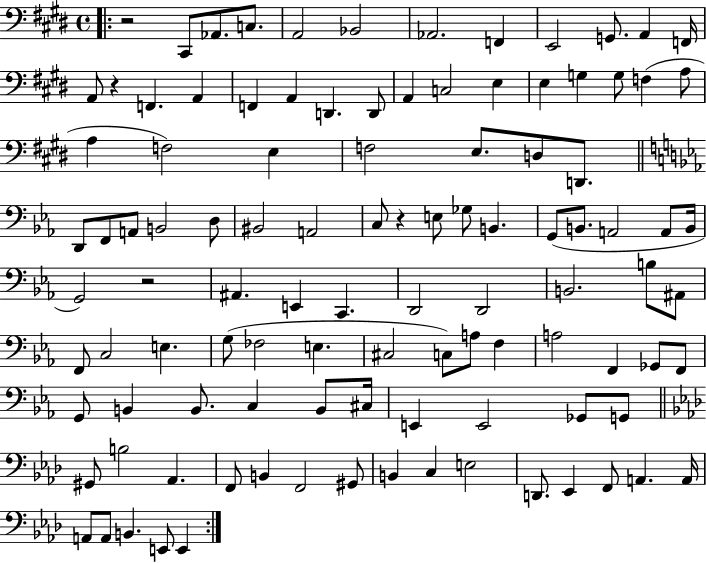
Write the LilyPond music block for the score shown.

{
  \clef bass
  \time 4/4
  \defaultTimeSignature
  \key e \major
  \repeat volta 2 { \bar ".|:" r2 cis,8 aes,8. c8. | a,2 bes,2 | aes,2. f,4 | e,2 g,8. a,4 f,16 | \break a,8 r4 f,4. a,4 | f,4 a,4 d,4. d,8 | a,4 c2 e4 | e4 g4 g8 f4( a8 | \break a4 f2) e4 | f2 e8. d8 d,8. | \bar "||" \break \key ees \major d,8 f,8 a,8 b,2 d8 | bis,2 a,2 | c8 r4 e8 ges8 b,4. | g,8( b,8. a,2 a,8 b,16 | \break g,2) r2 | ais,4. e,4 c,4. | d,2 d,2 | b,2. b8 ais,8 | \break f,8 c2 e4. | g8( fes2 e4. | cis2 c8) a8 f4 | a2 f,4 ges,8 f,8 | \break g,8 b,4 b,8. c4 b,8 cis16 | e,4 e,2 ges,8 g,8 | \bar "||" \break \key f \minor gis,8 b2 aes,4. | f,8 b,4 f,2 gis,8 | b,4 c4 e2 | d,8. ees,4 f,8 a,4. a,16 | \break a,8 a,8 b,4. e,8 e,4 | }
}